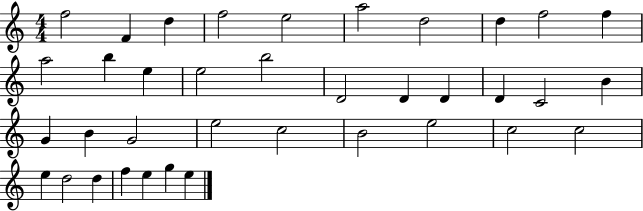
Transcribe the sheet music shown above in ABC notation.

X:1
T:
M:4/4
L:1/8
K:C
f4 F2 d2 | f4 e4 | a4 d4 | d2 f4 f2 |
a4 b2 e2 | e4 b4 | D4 D2 D2 | D2 C4 B2 |
G2 B2 G4 | e4 c4 | B4 e4 | c4 c4 |
e2 d4 d2 | f2 e2 g2 e2 |]